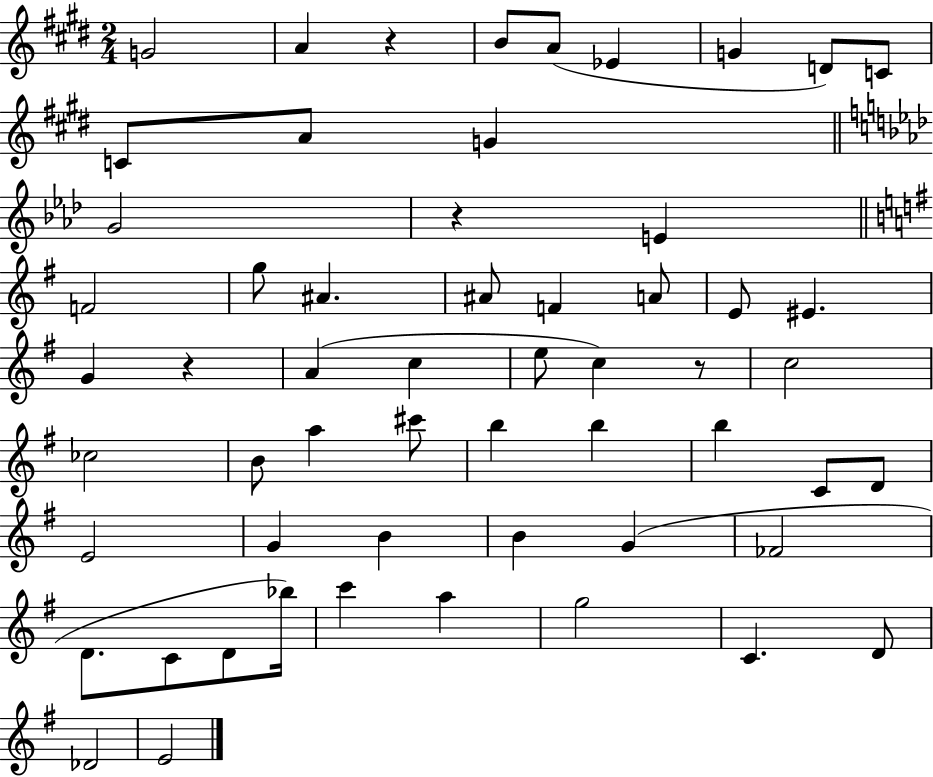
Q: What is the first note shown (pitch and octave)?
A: G4